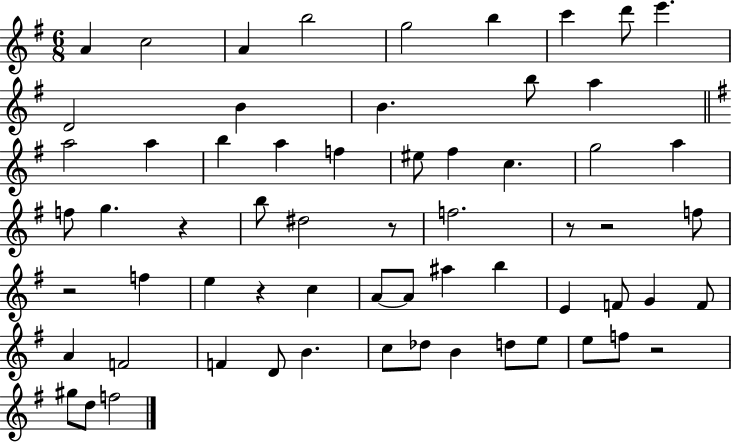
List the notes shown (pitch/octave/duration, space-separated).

A4/q C5/h A4/q B5/h G5/h B5/q C6/q D6/e E6/q. D4/h B4/q B4/q. B5/e A5/q A5/h A5/q B5/q A5/q F5/q E#5/e F#5/q C5/q. G5/h A5/q F5/e G5/q. R/q B5/e D#5/h R/e F5/h. R/e R/h F5/e R/h F5/q E5/q R/q C5/q A4/e A4/e A#5/q B5/q E4/q F4/e G4/q F4/e A4/q F4/h F4/q D4/e B4/q. C5/e Db5/e B4/q D5/e E5/e E5/e F5/e R/h G#5/e D5/e F5/h